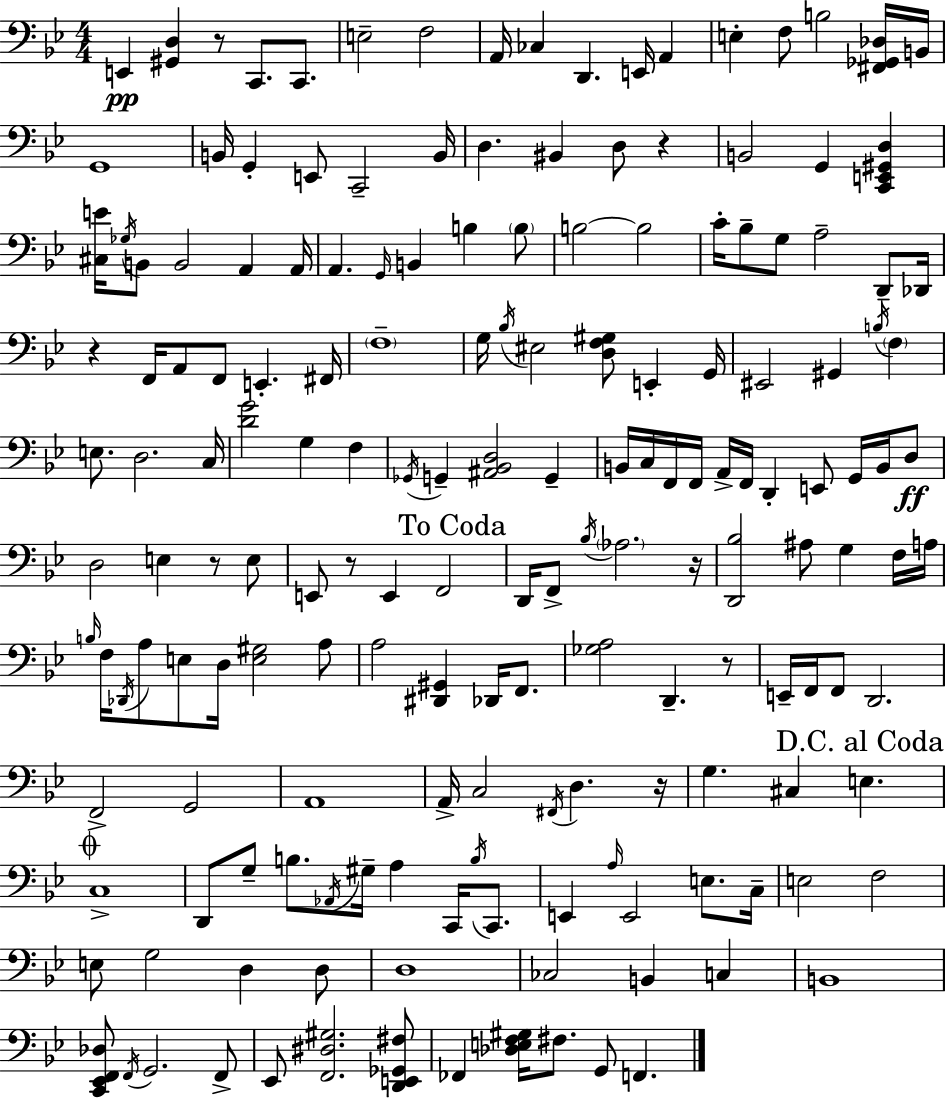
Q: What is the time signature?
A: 4/4